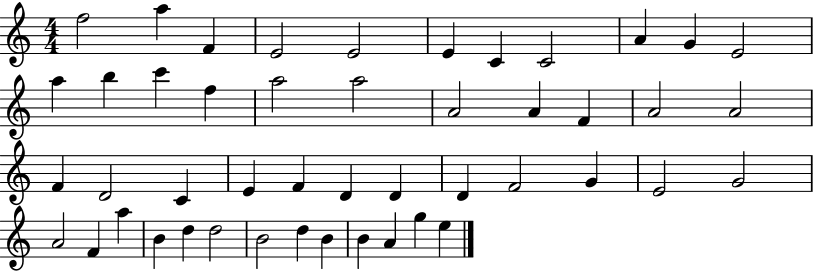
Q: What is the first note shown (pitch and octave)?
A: F5